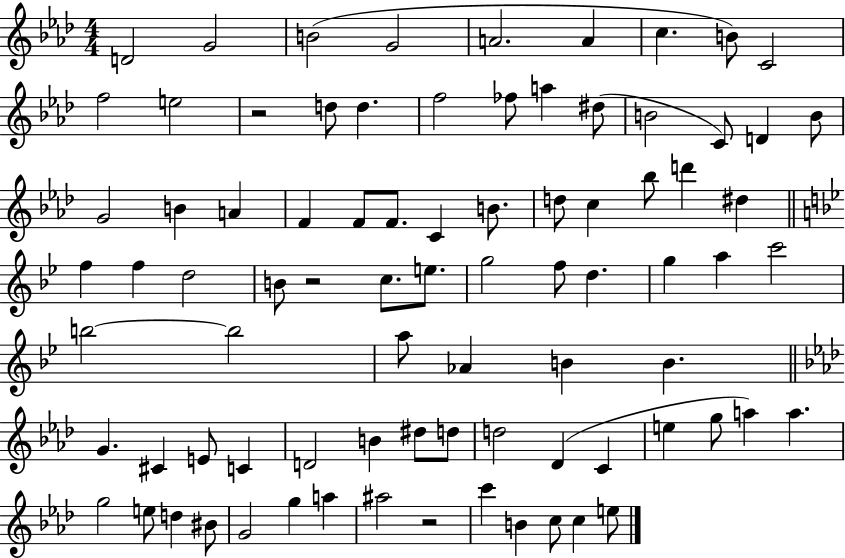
{
  \clef treble
  \numericTimeSignature
  \time 4/4
  \key aes \major
  d'2 g'2 | b'2( g'2 | a'2. a'4 | c''4. b'8) c'2 | \break f''2 e''2 | r2 d''8 d''4. | f''2 fes''8 a''4 dis''8( | b'2 c'8) d'4 b'8 | \break g'2 b'4 a'4 | f'4 f'8 f'8. c'4 b'8. | d''8 c''4 bes''8 d'''4 dis''4 | \bar "||" \break \key bes \major f''4 f''4 d''2 | b'8 r2 c''8. e''8. | g''2 f''8 d''4. | g''4 a''4 c'''2 | \break b''2~ b''2 | a''8 aes'4 b'4 b'4. | \bar "||" \break \key f \minor g'4. cis'4 e'8 c'4 | d'2 b'4 dis''8 d''8 | d''2 des'4( c'4 | e''4 g''8 a''4) a''4. | \break g''2 e''8 d''4 bis'8 | g'2 g''4 a''4 | ais''2 r2 | c'''4 b'4 c''8 c''4 e''8 | \break \bar "|."
}